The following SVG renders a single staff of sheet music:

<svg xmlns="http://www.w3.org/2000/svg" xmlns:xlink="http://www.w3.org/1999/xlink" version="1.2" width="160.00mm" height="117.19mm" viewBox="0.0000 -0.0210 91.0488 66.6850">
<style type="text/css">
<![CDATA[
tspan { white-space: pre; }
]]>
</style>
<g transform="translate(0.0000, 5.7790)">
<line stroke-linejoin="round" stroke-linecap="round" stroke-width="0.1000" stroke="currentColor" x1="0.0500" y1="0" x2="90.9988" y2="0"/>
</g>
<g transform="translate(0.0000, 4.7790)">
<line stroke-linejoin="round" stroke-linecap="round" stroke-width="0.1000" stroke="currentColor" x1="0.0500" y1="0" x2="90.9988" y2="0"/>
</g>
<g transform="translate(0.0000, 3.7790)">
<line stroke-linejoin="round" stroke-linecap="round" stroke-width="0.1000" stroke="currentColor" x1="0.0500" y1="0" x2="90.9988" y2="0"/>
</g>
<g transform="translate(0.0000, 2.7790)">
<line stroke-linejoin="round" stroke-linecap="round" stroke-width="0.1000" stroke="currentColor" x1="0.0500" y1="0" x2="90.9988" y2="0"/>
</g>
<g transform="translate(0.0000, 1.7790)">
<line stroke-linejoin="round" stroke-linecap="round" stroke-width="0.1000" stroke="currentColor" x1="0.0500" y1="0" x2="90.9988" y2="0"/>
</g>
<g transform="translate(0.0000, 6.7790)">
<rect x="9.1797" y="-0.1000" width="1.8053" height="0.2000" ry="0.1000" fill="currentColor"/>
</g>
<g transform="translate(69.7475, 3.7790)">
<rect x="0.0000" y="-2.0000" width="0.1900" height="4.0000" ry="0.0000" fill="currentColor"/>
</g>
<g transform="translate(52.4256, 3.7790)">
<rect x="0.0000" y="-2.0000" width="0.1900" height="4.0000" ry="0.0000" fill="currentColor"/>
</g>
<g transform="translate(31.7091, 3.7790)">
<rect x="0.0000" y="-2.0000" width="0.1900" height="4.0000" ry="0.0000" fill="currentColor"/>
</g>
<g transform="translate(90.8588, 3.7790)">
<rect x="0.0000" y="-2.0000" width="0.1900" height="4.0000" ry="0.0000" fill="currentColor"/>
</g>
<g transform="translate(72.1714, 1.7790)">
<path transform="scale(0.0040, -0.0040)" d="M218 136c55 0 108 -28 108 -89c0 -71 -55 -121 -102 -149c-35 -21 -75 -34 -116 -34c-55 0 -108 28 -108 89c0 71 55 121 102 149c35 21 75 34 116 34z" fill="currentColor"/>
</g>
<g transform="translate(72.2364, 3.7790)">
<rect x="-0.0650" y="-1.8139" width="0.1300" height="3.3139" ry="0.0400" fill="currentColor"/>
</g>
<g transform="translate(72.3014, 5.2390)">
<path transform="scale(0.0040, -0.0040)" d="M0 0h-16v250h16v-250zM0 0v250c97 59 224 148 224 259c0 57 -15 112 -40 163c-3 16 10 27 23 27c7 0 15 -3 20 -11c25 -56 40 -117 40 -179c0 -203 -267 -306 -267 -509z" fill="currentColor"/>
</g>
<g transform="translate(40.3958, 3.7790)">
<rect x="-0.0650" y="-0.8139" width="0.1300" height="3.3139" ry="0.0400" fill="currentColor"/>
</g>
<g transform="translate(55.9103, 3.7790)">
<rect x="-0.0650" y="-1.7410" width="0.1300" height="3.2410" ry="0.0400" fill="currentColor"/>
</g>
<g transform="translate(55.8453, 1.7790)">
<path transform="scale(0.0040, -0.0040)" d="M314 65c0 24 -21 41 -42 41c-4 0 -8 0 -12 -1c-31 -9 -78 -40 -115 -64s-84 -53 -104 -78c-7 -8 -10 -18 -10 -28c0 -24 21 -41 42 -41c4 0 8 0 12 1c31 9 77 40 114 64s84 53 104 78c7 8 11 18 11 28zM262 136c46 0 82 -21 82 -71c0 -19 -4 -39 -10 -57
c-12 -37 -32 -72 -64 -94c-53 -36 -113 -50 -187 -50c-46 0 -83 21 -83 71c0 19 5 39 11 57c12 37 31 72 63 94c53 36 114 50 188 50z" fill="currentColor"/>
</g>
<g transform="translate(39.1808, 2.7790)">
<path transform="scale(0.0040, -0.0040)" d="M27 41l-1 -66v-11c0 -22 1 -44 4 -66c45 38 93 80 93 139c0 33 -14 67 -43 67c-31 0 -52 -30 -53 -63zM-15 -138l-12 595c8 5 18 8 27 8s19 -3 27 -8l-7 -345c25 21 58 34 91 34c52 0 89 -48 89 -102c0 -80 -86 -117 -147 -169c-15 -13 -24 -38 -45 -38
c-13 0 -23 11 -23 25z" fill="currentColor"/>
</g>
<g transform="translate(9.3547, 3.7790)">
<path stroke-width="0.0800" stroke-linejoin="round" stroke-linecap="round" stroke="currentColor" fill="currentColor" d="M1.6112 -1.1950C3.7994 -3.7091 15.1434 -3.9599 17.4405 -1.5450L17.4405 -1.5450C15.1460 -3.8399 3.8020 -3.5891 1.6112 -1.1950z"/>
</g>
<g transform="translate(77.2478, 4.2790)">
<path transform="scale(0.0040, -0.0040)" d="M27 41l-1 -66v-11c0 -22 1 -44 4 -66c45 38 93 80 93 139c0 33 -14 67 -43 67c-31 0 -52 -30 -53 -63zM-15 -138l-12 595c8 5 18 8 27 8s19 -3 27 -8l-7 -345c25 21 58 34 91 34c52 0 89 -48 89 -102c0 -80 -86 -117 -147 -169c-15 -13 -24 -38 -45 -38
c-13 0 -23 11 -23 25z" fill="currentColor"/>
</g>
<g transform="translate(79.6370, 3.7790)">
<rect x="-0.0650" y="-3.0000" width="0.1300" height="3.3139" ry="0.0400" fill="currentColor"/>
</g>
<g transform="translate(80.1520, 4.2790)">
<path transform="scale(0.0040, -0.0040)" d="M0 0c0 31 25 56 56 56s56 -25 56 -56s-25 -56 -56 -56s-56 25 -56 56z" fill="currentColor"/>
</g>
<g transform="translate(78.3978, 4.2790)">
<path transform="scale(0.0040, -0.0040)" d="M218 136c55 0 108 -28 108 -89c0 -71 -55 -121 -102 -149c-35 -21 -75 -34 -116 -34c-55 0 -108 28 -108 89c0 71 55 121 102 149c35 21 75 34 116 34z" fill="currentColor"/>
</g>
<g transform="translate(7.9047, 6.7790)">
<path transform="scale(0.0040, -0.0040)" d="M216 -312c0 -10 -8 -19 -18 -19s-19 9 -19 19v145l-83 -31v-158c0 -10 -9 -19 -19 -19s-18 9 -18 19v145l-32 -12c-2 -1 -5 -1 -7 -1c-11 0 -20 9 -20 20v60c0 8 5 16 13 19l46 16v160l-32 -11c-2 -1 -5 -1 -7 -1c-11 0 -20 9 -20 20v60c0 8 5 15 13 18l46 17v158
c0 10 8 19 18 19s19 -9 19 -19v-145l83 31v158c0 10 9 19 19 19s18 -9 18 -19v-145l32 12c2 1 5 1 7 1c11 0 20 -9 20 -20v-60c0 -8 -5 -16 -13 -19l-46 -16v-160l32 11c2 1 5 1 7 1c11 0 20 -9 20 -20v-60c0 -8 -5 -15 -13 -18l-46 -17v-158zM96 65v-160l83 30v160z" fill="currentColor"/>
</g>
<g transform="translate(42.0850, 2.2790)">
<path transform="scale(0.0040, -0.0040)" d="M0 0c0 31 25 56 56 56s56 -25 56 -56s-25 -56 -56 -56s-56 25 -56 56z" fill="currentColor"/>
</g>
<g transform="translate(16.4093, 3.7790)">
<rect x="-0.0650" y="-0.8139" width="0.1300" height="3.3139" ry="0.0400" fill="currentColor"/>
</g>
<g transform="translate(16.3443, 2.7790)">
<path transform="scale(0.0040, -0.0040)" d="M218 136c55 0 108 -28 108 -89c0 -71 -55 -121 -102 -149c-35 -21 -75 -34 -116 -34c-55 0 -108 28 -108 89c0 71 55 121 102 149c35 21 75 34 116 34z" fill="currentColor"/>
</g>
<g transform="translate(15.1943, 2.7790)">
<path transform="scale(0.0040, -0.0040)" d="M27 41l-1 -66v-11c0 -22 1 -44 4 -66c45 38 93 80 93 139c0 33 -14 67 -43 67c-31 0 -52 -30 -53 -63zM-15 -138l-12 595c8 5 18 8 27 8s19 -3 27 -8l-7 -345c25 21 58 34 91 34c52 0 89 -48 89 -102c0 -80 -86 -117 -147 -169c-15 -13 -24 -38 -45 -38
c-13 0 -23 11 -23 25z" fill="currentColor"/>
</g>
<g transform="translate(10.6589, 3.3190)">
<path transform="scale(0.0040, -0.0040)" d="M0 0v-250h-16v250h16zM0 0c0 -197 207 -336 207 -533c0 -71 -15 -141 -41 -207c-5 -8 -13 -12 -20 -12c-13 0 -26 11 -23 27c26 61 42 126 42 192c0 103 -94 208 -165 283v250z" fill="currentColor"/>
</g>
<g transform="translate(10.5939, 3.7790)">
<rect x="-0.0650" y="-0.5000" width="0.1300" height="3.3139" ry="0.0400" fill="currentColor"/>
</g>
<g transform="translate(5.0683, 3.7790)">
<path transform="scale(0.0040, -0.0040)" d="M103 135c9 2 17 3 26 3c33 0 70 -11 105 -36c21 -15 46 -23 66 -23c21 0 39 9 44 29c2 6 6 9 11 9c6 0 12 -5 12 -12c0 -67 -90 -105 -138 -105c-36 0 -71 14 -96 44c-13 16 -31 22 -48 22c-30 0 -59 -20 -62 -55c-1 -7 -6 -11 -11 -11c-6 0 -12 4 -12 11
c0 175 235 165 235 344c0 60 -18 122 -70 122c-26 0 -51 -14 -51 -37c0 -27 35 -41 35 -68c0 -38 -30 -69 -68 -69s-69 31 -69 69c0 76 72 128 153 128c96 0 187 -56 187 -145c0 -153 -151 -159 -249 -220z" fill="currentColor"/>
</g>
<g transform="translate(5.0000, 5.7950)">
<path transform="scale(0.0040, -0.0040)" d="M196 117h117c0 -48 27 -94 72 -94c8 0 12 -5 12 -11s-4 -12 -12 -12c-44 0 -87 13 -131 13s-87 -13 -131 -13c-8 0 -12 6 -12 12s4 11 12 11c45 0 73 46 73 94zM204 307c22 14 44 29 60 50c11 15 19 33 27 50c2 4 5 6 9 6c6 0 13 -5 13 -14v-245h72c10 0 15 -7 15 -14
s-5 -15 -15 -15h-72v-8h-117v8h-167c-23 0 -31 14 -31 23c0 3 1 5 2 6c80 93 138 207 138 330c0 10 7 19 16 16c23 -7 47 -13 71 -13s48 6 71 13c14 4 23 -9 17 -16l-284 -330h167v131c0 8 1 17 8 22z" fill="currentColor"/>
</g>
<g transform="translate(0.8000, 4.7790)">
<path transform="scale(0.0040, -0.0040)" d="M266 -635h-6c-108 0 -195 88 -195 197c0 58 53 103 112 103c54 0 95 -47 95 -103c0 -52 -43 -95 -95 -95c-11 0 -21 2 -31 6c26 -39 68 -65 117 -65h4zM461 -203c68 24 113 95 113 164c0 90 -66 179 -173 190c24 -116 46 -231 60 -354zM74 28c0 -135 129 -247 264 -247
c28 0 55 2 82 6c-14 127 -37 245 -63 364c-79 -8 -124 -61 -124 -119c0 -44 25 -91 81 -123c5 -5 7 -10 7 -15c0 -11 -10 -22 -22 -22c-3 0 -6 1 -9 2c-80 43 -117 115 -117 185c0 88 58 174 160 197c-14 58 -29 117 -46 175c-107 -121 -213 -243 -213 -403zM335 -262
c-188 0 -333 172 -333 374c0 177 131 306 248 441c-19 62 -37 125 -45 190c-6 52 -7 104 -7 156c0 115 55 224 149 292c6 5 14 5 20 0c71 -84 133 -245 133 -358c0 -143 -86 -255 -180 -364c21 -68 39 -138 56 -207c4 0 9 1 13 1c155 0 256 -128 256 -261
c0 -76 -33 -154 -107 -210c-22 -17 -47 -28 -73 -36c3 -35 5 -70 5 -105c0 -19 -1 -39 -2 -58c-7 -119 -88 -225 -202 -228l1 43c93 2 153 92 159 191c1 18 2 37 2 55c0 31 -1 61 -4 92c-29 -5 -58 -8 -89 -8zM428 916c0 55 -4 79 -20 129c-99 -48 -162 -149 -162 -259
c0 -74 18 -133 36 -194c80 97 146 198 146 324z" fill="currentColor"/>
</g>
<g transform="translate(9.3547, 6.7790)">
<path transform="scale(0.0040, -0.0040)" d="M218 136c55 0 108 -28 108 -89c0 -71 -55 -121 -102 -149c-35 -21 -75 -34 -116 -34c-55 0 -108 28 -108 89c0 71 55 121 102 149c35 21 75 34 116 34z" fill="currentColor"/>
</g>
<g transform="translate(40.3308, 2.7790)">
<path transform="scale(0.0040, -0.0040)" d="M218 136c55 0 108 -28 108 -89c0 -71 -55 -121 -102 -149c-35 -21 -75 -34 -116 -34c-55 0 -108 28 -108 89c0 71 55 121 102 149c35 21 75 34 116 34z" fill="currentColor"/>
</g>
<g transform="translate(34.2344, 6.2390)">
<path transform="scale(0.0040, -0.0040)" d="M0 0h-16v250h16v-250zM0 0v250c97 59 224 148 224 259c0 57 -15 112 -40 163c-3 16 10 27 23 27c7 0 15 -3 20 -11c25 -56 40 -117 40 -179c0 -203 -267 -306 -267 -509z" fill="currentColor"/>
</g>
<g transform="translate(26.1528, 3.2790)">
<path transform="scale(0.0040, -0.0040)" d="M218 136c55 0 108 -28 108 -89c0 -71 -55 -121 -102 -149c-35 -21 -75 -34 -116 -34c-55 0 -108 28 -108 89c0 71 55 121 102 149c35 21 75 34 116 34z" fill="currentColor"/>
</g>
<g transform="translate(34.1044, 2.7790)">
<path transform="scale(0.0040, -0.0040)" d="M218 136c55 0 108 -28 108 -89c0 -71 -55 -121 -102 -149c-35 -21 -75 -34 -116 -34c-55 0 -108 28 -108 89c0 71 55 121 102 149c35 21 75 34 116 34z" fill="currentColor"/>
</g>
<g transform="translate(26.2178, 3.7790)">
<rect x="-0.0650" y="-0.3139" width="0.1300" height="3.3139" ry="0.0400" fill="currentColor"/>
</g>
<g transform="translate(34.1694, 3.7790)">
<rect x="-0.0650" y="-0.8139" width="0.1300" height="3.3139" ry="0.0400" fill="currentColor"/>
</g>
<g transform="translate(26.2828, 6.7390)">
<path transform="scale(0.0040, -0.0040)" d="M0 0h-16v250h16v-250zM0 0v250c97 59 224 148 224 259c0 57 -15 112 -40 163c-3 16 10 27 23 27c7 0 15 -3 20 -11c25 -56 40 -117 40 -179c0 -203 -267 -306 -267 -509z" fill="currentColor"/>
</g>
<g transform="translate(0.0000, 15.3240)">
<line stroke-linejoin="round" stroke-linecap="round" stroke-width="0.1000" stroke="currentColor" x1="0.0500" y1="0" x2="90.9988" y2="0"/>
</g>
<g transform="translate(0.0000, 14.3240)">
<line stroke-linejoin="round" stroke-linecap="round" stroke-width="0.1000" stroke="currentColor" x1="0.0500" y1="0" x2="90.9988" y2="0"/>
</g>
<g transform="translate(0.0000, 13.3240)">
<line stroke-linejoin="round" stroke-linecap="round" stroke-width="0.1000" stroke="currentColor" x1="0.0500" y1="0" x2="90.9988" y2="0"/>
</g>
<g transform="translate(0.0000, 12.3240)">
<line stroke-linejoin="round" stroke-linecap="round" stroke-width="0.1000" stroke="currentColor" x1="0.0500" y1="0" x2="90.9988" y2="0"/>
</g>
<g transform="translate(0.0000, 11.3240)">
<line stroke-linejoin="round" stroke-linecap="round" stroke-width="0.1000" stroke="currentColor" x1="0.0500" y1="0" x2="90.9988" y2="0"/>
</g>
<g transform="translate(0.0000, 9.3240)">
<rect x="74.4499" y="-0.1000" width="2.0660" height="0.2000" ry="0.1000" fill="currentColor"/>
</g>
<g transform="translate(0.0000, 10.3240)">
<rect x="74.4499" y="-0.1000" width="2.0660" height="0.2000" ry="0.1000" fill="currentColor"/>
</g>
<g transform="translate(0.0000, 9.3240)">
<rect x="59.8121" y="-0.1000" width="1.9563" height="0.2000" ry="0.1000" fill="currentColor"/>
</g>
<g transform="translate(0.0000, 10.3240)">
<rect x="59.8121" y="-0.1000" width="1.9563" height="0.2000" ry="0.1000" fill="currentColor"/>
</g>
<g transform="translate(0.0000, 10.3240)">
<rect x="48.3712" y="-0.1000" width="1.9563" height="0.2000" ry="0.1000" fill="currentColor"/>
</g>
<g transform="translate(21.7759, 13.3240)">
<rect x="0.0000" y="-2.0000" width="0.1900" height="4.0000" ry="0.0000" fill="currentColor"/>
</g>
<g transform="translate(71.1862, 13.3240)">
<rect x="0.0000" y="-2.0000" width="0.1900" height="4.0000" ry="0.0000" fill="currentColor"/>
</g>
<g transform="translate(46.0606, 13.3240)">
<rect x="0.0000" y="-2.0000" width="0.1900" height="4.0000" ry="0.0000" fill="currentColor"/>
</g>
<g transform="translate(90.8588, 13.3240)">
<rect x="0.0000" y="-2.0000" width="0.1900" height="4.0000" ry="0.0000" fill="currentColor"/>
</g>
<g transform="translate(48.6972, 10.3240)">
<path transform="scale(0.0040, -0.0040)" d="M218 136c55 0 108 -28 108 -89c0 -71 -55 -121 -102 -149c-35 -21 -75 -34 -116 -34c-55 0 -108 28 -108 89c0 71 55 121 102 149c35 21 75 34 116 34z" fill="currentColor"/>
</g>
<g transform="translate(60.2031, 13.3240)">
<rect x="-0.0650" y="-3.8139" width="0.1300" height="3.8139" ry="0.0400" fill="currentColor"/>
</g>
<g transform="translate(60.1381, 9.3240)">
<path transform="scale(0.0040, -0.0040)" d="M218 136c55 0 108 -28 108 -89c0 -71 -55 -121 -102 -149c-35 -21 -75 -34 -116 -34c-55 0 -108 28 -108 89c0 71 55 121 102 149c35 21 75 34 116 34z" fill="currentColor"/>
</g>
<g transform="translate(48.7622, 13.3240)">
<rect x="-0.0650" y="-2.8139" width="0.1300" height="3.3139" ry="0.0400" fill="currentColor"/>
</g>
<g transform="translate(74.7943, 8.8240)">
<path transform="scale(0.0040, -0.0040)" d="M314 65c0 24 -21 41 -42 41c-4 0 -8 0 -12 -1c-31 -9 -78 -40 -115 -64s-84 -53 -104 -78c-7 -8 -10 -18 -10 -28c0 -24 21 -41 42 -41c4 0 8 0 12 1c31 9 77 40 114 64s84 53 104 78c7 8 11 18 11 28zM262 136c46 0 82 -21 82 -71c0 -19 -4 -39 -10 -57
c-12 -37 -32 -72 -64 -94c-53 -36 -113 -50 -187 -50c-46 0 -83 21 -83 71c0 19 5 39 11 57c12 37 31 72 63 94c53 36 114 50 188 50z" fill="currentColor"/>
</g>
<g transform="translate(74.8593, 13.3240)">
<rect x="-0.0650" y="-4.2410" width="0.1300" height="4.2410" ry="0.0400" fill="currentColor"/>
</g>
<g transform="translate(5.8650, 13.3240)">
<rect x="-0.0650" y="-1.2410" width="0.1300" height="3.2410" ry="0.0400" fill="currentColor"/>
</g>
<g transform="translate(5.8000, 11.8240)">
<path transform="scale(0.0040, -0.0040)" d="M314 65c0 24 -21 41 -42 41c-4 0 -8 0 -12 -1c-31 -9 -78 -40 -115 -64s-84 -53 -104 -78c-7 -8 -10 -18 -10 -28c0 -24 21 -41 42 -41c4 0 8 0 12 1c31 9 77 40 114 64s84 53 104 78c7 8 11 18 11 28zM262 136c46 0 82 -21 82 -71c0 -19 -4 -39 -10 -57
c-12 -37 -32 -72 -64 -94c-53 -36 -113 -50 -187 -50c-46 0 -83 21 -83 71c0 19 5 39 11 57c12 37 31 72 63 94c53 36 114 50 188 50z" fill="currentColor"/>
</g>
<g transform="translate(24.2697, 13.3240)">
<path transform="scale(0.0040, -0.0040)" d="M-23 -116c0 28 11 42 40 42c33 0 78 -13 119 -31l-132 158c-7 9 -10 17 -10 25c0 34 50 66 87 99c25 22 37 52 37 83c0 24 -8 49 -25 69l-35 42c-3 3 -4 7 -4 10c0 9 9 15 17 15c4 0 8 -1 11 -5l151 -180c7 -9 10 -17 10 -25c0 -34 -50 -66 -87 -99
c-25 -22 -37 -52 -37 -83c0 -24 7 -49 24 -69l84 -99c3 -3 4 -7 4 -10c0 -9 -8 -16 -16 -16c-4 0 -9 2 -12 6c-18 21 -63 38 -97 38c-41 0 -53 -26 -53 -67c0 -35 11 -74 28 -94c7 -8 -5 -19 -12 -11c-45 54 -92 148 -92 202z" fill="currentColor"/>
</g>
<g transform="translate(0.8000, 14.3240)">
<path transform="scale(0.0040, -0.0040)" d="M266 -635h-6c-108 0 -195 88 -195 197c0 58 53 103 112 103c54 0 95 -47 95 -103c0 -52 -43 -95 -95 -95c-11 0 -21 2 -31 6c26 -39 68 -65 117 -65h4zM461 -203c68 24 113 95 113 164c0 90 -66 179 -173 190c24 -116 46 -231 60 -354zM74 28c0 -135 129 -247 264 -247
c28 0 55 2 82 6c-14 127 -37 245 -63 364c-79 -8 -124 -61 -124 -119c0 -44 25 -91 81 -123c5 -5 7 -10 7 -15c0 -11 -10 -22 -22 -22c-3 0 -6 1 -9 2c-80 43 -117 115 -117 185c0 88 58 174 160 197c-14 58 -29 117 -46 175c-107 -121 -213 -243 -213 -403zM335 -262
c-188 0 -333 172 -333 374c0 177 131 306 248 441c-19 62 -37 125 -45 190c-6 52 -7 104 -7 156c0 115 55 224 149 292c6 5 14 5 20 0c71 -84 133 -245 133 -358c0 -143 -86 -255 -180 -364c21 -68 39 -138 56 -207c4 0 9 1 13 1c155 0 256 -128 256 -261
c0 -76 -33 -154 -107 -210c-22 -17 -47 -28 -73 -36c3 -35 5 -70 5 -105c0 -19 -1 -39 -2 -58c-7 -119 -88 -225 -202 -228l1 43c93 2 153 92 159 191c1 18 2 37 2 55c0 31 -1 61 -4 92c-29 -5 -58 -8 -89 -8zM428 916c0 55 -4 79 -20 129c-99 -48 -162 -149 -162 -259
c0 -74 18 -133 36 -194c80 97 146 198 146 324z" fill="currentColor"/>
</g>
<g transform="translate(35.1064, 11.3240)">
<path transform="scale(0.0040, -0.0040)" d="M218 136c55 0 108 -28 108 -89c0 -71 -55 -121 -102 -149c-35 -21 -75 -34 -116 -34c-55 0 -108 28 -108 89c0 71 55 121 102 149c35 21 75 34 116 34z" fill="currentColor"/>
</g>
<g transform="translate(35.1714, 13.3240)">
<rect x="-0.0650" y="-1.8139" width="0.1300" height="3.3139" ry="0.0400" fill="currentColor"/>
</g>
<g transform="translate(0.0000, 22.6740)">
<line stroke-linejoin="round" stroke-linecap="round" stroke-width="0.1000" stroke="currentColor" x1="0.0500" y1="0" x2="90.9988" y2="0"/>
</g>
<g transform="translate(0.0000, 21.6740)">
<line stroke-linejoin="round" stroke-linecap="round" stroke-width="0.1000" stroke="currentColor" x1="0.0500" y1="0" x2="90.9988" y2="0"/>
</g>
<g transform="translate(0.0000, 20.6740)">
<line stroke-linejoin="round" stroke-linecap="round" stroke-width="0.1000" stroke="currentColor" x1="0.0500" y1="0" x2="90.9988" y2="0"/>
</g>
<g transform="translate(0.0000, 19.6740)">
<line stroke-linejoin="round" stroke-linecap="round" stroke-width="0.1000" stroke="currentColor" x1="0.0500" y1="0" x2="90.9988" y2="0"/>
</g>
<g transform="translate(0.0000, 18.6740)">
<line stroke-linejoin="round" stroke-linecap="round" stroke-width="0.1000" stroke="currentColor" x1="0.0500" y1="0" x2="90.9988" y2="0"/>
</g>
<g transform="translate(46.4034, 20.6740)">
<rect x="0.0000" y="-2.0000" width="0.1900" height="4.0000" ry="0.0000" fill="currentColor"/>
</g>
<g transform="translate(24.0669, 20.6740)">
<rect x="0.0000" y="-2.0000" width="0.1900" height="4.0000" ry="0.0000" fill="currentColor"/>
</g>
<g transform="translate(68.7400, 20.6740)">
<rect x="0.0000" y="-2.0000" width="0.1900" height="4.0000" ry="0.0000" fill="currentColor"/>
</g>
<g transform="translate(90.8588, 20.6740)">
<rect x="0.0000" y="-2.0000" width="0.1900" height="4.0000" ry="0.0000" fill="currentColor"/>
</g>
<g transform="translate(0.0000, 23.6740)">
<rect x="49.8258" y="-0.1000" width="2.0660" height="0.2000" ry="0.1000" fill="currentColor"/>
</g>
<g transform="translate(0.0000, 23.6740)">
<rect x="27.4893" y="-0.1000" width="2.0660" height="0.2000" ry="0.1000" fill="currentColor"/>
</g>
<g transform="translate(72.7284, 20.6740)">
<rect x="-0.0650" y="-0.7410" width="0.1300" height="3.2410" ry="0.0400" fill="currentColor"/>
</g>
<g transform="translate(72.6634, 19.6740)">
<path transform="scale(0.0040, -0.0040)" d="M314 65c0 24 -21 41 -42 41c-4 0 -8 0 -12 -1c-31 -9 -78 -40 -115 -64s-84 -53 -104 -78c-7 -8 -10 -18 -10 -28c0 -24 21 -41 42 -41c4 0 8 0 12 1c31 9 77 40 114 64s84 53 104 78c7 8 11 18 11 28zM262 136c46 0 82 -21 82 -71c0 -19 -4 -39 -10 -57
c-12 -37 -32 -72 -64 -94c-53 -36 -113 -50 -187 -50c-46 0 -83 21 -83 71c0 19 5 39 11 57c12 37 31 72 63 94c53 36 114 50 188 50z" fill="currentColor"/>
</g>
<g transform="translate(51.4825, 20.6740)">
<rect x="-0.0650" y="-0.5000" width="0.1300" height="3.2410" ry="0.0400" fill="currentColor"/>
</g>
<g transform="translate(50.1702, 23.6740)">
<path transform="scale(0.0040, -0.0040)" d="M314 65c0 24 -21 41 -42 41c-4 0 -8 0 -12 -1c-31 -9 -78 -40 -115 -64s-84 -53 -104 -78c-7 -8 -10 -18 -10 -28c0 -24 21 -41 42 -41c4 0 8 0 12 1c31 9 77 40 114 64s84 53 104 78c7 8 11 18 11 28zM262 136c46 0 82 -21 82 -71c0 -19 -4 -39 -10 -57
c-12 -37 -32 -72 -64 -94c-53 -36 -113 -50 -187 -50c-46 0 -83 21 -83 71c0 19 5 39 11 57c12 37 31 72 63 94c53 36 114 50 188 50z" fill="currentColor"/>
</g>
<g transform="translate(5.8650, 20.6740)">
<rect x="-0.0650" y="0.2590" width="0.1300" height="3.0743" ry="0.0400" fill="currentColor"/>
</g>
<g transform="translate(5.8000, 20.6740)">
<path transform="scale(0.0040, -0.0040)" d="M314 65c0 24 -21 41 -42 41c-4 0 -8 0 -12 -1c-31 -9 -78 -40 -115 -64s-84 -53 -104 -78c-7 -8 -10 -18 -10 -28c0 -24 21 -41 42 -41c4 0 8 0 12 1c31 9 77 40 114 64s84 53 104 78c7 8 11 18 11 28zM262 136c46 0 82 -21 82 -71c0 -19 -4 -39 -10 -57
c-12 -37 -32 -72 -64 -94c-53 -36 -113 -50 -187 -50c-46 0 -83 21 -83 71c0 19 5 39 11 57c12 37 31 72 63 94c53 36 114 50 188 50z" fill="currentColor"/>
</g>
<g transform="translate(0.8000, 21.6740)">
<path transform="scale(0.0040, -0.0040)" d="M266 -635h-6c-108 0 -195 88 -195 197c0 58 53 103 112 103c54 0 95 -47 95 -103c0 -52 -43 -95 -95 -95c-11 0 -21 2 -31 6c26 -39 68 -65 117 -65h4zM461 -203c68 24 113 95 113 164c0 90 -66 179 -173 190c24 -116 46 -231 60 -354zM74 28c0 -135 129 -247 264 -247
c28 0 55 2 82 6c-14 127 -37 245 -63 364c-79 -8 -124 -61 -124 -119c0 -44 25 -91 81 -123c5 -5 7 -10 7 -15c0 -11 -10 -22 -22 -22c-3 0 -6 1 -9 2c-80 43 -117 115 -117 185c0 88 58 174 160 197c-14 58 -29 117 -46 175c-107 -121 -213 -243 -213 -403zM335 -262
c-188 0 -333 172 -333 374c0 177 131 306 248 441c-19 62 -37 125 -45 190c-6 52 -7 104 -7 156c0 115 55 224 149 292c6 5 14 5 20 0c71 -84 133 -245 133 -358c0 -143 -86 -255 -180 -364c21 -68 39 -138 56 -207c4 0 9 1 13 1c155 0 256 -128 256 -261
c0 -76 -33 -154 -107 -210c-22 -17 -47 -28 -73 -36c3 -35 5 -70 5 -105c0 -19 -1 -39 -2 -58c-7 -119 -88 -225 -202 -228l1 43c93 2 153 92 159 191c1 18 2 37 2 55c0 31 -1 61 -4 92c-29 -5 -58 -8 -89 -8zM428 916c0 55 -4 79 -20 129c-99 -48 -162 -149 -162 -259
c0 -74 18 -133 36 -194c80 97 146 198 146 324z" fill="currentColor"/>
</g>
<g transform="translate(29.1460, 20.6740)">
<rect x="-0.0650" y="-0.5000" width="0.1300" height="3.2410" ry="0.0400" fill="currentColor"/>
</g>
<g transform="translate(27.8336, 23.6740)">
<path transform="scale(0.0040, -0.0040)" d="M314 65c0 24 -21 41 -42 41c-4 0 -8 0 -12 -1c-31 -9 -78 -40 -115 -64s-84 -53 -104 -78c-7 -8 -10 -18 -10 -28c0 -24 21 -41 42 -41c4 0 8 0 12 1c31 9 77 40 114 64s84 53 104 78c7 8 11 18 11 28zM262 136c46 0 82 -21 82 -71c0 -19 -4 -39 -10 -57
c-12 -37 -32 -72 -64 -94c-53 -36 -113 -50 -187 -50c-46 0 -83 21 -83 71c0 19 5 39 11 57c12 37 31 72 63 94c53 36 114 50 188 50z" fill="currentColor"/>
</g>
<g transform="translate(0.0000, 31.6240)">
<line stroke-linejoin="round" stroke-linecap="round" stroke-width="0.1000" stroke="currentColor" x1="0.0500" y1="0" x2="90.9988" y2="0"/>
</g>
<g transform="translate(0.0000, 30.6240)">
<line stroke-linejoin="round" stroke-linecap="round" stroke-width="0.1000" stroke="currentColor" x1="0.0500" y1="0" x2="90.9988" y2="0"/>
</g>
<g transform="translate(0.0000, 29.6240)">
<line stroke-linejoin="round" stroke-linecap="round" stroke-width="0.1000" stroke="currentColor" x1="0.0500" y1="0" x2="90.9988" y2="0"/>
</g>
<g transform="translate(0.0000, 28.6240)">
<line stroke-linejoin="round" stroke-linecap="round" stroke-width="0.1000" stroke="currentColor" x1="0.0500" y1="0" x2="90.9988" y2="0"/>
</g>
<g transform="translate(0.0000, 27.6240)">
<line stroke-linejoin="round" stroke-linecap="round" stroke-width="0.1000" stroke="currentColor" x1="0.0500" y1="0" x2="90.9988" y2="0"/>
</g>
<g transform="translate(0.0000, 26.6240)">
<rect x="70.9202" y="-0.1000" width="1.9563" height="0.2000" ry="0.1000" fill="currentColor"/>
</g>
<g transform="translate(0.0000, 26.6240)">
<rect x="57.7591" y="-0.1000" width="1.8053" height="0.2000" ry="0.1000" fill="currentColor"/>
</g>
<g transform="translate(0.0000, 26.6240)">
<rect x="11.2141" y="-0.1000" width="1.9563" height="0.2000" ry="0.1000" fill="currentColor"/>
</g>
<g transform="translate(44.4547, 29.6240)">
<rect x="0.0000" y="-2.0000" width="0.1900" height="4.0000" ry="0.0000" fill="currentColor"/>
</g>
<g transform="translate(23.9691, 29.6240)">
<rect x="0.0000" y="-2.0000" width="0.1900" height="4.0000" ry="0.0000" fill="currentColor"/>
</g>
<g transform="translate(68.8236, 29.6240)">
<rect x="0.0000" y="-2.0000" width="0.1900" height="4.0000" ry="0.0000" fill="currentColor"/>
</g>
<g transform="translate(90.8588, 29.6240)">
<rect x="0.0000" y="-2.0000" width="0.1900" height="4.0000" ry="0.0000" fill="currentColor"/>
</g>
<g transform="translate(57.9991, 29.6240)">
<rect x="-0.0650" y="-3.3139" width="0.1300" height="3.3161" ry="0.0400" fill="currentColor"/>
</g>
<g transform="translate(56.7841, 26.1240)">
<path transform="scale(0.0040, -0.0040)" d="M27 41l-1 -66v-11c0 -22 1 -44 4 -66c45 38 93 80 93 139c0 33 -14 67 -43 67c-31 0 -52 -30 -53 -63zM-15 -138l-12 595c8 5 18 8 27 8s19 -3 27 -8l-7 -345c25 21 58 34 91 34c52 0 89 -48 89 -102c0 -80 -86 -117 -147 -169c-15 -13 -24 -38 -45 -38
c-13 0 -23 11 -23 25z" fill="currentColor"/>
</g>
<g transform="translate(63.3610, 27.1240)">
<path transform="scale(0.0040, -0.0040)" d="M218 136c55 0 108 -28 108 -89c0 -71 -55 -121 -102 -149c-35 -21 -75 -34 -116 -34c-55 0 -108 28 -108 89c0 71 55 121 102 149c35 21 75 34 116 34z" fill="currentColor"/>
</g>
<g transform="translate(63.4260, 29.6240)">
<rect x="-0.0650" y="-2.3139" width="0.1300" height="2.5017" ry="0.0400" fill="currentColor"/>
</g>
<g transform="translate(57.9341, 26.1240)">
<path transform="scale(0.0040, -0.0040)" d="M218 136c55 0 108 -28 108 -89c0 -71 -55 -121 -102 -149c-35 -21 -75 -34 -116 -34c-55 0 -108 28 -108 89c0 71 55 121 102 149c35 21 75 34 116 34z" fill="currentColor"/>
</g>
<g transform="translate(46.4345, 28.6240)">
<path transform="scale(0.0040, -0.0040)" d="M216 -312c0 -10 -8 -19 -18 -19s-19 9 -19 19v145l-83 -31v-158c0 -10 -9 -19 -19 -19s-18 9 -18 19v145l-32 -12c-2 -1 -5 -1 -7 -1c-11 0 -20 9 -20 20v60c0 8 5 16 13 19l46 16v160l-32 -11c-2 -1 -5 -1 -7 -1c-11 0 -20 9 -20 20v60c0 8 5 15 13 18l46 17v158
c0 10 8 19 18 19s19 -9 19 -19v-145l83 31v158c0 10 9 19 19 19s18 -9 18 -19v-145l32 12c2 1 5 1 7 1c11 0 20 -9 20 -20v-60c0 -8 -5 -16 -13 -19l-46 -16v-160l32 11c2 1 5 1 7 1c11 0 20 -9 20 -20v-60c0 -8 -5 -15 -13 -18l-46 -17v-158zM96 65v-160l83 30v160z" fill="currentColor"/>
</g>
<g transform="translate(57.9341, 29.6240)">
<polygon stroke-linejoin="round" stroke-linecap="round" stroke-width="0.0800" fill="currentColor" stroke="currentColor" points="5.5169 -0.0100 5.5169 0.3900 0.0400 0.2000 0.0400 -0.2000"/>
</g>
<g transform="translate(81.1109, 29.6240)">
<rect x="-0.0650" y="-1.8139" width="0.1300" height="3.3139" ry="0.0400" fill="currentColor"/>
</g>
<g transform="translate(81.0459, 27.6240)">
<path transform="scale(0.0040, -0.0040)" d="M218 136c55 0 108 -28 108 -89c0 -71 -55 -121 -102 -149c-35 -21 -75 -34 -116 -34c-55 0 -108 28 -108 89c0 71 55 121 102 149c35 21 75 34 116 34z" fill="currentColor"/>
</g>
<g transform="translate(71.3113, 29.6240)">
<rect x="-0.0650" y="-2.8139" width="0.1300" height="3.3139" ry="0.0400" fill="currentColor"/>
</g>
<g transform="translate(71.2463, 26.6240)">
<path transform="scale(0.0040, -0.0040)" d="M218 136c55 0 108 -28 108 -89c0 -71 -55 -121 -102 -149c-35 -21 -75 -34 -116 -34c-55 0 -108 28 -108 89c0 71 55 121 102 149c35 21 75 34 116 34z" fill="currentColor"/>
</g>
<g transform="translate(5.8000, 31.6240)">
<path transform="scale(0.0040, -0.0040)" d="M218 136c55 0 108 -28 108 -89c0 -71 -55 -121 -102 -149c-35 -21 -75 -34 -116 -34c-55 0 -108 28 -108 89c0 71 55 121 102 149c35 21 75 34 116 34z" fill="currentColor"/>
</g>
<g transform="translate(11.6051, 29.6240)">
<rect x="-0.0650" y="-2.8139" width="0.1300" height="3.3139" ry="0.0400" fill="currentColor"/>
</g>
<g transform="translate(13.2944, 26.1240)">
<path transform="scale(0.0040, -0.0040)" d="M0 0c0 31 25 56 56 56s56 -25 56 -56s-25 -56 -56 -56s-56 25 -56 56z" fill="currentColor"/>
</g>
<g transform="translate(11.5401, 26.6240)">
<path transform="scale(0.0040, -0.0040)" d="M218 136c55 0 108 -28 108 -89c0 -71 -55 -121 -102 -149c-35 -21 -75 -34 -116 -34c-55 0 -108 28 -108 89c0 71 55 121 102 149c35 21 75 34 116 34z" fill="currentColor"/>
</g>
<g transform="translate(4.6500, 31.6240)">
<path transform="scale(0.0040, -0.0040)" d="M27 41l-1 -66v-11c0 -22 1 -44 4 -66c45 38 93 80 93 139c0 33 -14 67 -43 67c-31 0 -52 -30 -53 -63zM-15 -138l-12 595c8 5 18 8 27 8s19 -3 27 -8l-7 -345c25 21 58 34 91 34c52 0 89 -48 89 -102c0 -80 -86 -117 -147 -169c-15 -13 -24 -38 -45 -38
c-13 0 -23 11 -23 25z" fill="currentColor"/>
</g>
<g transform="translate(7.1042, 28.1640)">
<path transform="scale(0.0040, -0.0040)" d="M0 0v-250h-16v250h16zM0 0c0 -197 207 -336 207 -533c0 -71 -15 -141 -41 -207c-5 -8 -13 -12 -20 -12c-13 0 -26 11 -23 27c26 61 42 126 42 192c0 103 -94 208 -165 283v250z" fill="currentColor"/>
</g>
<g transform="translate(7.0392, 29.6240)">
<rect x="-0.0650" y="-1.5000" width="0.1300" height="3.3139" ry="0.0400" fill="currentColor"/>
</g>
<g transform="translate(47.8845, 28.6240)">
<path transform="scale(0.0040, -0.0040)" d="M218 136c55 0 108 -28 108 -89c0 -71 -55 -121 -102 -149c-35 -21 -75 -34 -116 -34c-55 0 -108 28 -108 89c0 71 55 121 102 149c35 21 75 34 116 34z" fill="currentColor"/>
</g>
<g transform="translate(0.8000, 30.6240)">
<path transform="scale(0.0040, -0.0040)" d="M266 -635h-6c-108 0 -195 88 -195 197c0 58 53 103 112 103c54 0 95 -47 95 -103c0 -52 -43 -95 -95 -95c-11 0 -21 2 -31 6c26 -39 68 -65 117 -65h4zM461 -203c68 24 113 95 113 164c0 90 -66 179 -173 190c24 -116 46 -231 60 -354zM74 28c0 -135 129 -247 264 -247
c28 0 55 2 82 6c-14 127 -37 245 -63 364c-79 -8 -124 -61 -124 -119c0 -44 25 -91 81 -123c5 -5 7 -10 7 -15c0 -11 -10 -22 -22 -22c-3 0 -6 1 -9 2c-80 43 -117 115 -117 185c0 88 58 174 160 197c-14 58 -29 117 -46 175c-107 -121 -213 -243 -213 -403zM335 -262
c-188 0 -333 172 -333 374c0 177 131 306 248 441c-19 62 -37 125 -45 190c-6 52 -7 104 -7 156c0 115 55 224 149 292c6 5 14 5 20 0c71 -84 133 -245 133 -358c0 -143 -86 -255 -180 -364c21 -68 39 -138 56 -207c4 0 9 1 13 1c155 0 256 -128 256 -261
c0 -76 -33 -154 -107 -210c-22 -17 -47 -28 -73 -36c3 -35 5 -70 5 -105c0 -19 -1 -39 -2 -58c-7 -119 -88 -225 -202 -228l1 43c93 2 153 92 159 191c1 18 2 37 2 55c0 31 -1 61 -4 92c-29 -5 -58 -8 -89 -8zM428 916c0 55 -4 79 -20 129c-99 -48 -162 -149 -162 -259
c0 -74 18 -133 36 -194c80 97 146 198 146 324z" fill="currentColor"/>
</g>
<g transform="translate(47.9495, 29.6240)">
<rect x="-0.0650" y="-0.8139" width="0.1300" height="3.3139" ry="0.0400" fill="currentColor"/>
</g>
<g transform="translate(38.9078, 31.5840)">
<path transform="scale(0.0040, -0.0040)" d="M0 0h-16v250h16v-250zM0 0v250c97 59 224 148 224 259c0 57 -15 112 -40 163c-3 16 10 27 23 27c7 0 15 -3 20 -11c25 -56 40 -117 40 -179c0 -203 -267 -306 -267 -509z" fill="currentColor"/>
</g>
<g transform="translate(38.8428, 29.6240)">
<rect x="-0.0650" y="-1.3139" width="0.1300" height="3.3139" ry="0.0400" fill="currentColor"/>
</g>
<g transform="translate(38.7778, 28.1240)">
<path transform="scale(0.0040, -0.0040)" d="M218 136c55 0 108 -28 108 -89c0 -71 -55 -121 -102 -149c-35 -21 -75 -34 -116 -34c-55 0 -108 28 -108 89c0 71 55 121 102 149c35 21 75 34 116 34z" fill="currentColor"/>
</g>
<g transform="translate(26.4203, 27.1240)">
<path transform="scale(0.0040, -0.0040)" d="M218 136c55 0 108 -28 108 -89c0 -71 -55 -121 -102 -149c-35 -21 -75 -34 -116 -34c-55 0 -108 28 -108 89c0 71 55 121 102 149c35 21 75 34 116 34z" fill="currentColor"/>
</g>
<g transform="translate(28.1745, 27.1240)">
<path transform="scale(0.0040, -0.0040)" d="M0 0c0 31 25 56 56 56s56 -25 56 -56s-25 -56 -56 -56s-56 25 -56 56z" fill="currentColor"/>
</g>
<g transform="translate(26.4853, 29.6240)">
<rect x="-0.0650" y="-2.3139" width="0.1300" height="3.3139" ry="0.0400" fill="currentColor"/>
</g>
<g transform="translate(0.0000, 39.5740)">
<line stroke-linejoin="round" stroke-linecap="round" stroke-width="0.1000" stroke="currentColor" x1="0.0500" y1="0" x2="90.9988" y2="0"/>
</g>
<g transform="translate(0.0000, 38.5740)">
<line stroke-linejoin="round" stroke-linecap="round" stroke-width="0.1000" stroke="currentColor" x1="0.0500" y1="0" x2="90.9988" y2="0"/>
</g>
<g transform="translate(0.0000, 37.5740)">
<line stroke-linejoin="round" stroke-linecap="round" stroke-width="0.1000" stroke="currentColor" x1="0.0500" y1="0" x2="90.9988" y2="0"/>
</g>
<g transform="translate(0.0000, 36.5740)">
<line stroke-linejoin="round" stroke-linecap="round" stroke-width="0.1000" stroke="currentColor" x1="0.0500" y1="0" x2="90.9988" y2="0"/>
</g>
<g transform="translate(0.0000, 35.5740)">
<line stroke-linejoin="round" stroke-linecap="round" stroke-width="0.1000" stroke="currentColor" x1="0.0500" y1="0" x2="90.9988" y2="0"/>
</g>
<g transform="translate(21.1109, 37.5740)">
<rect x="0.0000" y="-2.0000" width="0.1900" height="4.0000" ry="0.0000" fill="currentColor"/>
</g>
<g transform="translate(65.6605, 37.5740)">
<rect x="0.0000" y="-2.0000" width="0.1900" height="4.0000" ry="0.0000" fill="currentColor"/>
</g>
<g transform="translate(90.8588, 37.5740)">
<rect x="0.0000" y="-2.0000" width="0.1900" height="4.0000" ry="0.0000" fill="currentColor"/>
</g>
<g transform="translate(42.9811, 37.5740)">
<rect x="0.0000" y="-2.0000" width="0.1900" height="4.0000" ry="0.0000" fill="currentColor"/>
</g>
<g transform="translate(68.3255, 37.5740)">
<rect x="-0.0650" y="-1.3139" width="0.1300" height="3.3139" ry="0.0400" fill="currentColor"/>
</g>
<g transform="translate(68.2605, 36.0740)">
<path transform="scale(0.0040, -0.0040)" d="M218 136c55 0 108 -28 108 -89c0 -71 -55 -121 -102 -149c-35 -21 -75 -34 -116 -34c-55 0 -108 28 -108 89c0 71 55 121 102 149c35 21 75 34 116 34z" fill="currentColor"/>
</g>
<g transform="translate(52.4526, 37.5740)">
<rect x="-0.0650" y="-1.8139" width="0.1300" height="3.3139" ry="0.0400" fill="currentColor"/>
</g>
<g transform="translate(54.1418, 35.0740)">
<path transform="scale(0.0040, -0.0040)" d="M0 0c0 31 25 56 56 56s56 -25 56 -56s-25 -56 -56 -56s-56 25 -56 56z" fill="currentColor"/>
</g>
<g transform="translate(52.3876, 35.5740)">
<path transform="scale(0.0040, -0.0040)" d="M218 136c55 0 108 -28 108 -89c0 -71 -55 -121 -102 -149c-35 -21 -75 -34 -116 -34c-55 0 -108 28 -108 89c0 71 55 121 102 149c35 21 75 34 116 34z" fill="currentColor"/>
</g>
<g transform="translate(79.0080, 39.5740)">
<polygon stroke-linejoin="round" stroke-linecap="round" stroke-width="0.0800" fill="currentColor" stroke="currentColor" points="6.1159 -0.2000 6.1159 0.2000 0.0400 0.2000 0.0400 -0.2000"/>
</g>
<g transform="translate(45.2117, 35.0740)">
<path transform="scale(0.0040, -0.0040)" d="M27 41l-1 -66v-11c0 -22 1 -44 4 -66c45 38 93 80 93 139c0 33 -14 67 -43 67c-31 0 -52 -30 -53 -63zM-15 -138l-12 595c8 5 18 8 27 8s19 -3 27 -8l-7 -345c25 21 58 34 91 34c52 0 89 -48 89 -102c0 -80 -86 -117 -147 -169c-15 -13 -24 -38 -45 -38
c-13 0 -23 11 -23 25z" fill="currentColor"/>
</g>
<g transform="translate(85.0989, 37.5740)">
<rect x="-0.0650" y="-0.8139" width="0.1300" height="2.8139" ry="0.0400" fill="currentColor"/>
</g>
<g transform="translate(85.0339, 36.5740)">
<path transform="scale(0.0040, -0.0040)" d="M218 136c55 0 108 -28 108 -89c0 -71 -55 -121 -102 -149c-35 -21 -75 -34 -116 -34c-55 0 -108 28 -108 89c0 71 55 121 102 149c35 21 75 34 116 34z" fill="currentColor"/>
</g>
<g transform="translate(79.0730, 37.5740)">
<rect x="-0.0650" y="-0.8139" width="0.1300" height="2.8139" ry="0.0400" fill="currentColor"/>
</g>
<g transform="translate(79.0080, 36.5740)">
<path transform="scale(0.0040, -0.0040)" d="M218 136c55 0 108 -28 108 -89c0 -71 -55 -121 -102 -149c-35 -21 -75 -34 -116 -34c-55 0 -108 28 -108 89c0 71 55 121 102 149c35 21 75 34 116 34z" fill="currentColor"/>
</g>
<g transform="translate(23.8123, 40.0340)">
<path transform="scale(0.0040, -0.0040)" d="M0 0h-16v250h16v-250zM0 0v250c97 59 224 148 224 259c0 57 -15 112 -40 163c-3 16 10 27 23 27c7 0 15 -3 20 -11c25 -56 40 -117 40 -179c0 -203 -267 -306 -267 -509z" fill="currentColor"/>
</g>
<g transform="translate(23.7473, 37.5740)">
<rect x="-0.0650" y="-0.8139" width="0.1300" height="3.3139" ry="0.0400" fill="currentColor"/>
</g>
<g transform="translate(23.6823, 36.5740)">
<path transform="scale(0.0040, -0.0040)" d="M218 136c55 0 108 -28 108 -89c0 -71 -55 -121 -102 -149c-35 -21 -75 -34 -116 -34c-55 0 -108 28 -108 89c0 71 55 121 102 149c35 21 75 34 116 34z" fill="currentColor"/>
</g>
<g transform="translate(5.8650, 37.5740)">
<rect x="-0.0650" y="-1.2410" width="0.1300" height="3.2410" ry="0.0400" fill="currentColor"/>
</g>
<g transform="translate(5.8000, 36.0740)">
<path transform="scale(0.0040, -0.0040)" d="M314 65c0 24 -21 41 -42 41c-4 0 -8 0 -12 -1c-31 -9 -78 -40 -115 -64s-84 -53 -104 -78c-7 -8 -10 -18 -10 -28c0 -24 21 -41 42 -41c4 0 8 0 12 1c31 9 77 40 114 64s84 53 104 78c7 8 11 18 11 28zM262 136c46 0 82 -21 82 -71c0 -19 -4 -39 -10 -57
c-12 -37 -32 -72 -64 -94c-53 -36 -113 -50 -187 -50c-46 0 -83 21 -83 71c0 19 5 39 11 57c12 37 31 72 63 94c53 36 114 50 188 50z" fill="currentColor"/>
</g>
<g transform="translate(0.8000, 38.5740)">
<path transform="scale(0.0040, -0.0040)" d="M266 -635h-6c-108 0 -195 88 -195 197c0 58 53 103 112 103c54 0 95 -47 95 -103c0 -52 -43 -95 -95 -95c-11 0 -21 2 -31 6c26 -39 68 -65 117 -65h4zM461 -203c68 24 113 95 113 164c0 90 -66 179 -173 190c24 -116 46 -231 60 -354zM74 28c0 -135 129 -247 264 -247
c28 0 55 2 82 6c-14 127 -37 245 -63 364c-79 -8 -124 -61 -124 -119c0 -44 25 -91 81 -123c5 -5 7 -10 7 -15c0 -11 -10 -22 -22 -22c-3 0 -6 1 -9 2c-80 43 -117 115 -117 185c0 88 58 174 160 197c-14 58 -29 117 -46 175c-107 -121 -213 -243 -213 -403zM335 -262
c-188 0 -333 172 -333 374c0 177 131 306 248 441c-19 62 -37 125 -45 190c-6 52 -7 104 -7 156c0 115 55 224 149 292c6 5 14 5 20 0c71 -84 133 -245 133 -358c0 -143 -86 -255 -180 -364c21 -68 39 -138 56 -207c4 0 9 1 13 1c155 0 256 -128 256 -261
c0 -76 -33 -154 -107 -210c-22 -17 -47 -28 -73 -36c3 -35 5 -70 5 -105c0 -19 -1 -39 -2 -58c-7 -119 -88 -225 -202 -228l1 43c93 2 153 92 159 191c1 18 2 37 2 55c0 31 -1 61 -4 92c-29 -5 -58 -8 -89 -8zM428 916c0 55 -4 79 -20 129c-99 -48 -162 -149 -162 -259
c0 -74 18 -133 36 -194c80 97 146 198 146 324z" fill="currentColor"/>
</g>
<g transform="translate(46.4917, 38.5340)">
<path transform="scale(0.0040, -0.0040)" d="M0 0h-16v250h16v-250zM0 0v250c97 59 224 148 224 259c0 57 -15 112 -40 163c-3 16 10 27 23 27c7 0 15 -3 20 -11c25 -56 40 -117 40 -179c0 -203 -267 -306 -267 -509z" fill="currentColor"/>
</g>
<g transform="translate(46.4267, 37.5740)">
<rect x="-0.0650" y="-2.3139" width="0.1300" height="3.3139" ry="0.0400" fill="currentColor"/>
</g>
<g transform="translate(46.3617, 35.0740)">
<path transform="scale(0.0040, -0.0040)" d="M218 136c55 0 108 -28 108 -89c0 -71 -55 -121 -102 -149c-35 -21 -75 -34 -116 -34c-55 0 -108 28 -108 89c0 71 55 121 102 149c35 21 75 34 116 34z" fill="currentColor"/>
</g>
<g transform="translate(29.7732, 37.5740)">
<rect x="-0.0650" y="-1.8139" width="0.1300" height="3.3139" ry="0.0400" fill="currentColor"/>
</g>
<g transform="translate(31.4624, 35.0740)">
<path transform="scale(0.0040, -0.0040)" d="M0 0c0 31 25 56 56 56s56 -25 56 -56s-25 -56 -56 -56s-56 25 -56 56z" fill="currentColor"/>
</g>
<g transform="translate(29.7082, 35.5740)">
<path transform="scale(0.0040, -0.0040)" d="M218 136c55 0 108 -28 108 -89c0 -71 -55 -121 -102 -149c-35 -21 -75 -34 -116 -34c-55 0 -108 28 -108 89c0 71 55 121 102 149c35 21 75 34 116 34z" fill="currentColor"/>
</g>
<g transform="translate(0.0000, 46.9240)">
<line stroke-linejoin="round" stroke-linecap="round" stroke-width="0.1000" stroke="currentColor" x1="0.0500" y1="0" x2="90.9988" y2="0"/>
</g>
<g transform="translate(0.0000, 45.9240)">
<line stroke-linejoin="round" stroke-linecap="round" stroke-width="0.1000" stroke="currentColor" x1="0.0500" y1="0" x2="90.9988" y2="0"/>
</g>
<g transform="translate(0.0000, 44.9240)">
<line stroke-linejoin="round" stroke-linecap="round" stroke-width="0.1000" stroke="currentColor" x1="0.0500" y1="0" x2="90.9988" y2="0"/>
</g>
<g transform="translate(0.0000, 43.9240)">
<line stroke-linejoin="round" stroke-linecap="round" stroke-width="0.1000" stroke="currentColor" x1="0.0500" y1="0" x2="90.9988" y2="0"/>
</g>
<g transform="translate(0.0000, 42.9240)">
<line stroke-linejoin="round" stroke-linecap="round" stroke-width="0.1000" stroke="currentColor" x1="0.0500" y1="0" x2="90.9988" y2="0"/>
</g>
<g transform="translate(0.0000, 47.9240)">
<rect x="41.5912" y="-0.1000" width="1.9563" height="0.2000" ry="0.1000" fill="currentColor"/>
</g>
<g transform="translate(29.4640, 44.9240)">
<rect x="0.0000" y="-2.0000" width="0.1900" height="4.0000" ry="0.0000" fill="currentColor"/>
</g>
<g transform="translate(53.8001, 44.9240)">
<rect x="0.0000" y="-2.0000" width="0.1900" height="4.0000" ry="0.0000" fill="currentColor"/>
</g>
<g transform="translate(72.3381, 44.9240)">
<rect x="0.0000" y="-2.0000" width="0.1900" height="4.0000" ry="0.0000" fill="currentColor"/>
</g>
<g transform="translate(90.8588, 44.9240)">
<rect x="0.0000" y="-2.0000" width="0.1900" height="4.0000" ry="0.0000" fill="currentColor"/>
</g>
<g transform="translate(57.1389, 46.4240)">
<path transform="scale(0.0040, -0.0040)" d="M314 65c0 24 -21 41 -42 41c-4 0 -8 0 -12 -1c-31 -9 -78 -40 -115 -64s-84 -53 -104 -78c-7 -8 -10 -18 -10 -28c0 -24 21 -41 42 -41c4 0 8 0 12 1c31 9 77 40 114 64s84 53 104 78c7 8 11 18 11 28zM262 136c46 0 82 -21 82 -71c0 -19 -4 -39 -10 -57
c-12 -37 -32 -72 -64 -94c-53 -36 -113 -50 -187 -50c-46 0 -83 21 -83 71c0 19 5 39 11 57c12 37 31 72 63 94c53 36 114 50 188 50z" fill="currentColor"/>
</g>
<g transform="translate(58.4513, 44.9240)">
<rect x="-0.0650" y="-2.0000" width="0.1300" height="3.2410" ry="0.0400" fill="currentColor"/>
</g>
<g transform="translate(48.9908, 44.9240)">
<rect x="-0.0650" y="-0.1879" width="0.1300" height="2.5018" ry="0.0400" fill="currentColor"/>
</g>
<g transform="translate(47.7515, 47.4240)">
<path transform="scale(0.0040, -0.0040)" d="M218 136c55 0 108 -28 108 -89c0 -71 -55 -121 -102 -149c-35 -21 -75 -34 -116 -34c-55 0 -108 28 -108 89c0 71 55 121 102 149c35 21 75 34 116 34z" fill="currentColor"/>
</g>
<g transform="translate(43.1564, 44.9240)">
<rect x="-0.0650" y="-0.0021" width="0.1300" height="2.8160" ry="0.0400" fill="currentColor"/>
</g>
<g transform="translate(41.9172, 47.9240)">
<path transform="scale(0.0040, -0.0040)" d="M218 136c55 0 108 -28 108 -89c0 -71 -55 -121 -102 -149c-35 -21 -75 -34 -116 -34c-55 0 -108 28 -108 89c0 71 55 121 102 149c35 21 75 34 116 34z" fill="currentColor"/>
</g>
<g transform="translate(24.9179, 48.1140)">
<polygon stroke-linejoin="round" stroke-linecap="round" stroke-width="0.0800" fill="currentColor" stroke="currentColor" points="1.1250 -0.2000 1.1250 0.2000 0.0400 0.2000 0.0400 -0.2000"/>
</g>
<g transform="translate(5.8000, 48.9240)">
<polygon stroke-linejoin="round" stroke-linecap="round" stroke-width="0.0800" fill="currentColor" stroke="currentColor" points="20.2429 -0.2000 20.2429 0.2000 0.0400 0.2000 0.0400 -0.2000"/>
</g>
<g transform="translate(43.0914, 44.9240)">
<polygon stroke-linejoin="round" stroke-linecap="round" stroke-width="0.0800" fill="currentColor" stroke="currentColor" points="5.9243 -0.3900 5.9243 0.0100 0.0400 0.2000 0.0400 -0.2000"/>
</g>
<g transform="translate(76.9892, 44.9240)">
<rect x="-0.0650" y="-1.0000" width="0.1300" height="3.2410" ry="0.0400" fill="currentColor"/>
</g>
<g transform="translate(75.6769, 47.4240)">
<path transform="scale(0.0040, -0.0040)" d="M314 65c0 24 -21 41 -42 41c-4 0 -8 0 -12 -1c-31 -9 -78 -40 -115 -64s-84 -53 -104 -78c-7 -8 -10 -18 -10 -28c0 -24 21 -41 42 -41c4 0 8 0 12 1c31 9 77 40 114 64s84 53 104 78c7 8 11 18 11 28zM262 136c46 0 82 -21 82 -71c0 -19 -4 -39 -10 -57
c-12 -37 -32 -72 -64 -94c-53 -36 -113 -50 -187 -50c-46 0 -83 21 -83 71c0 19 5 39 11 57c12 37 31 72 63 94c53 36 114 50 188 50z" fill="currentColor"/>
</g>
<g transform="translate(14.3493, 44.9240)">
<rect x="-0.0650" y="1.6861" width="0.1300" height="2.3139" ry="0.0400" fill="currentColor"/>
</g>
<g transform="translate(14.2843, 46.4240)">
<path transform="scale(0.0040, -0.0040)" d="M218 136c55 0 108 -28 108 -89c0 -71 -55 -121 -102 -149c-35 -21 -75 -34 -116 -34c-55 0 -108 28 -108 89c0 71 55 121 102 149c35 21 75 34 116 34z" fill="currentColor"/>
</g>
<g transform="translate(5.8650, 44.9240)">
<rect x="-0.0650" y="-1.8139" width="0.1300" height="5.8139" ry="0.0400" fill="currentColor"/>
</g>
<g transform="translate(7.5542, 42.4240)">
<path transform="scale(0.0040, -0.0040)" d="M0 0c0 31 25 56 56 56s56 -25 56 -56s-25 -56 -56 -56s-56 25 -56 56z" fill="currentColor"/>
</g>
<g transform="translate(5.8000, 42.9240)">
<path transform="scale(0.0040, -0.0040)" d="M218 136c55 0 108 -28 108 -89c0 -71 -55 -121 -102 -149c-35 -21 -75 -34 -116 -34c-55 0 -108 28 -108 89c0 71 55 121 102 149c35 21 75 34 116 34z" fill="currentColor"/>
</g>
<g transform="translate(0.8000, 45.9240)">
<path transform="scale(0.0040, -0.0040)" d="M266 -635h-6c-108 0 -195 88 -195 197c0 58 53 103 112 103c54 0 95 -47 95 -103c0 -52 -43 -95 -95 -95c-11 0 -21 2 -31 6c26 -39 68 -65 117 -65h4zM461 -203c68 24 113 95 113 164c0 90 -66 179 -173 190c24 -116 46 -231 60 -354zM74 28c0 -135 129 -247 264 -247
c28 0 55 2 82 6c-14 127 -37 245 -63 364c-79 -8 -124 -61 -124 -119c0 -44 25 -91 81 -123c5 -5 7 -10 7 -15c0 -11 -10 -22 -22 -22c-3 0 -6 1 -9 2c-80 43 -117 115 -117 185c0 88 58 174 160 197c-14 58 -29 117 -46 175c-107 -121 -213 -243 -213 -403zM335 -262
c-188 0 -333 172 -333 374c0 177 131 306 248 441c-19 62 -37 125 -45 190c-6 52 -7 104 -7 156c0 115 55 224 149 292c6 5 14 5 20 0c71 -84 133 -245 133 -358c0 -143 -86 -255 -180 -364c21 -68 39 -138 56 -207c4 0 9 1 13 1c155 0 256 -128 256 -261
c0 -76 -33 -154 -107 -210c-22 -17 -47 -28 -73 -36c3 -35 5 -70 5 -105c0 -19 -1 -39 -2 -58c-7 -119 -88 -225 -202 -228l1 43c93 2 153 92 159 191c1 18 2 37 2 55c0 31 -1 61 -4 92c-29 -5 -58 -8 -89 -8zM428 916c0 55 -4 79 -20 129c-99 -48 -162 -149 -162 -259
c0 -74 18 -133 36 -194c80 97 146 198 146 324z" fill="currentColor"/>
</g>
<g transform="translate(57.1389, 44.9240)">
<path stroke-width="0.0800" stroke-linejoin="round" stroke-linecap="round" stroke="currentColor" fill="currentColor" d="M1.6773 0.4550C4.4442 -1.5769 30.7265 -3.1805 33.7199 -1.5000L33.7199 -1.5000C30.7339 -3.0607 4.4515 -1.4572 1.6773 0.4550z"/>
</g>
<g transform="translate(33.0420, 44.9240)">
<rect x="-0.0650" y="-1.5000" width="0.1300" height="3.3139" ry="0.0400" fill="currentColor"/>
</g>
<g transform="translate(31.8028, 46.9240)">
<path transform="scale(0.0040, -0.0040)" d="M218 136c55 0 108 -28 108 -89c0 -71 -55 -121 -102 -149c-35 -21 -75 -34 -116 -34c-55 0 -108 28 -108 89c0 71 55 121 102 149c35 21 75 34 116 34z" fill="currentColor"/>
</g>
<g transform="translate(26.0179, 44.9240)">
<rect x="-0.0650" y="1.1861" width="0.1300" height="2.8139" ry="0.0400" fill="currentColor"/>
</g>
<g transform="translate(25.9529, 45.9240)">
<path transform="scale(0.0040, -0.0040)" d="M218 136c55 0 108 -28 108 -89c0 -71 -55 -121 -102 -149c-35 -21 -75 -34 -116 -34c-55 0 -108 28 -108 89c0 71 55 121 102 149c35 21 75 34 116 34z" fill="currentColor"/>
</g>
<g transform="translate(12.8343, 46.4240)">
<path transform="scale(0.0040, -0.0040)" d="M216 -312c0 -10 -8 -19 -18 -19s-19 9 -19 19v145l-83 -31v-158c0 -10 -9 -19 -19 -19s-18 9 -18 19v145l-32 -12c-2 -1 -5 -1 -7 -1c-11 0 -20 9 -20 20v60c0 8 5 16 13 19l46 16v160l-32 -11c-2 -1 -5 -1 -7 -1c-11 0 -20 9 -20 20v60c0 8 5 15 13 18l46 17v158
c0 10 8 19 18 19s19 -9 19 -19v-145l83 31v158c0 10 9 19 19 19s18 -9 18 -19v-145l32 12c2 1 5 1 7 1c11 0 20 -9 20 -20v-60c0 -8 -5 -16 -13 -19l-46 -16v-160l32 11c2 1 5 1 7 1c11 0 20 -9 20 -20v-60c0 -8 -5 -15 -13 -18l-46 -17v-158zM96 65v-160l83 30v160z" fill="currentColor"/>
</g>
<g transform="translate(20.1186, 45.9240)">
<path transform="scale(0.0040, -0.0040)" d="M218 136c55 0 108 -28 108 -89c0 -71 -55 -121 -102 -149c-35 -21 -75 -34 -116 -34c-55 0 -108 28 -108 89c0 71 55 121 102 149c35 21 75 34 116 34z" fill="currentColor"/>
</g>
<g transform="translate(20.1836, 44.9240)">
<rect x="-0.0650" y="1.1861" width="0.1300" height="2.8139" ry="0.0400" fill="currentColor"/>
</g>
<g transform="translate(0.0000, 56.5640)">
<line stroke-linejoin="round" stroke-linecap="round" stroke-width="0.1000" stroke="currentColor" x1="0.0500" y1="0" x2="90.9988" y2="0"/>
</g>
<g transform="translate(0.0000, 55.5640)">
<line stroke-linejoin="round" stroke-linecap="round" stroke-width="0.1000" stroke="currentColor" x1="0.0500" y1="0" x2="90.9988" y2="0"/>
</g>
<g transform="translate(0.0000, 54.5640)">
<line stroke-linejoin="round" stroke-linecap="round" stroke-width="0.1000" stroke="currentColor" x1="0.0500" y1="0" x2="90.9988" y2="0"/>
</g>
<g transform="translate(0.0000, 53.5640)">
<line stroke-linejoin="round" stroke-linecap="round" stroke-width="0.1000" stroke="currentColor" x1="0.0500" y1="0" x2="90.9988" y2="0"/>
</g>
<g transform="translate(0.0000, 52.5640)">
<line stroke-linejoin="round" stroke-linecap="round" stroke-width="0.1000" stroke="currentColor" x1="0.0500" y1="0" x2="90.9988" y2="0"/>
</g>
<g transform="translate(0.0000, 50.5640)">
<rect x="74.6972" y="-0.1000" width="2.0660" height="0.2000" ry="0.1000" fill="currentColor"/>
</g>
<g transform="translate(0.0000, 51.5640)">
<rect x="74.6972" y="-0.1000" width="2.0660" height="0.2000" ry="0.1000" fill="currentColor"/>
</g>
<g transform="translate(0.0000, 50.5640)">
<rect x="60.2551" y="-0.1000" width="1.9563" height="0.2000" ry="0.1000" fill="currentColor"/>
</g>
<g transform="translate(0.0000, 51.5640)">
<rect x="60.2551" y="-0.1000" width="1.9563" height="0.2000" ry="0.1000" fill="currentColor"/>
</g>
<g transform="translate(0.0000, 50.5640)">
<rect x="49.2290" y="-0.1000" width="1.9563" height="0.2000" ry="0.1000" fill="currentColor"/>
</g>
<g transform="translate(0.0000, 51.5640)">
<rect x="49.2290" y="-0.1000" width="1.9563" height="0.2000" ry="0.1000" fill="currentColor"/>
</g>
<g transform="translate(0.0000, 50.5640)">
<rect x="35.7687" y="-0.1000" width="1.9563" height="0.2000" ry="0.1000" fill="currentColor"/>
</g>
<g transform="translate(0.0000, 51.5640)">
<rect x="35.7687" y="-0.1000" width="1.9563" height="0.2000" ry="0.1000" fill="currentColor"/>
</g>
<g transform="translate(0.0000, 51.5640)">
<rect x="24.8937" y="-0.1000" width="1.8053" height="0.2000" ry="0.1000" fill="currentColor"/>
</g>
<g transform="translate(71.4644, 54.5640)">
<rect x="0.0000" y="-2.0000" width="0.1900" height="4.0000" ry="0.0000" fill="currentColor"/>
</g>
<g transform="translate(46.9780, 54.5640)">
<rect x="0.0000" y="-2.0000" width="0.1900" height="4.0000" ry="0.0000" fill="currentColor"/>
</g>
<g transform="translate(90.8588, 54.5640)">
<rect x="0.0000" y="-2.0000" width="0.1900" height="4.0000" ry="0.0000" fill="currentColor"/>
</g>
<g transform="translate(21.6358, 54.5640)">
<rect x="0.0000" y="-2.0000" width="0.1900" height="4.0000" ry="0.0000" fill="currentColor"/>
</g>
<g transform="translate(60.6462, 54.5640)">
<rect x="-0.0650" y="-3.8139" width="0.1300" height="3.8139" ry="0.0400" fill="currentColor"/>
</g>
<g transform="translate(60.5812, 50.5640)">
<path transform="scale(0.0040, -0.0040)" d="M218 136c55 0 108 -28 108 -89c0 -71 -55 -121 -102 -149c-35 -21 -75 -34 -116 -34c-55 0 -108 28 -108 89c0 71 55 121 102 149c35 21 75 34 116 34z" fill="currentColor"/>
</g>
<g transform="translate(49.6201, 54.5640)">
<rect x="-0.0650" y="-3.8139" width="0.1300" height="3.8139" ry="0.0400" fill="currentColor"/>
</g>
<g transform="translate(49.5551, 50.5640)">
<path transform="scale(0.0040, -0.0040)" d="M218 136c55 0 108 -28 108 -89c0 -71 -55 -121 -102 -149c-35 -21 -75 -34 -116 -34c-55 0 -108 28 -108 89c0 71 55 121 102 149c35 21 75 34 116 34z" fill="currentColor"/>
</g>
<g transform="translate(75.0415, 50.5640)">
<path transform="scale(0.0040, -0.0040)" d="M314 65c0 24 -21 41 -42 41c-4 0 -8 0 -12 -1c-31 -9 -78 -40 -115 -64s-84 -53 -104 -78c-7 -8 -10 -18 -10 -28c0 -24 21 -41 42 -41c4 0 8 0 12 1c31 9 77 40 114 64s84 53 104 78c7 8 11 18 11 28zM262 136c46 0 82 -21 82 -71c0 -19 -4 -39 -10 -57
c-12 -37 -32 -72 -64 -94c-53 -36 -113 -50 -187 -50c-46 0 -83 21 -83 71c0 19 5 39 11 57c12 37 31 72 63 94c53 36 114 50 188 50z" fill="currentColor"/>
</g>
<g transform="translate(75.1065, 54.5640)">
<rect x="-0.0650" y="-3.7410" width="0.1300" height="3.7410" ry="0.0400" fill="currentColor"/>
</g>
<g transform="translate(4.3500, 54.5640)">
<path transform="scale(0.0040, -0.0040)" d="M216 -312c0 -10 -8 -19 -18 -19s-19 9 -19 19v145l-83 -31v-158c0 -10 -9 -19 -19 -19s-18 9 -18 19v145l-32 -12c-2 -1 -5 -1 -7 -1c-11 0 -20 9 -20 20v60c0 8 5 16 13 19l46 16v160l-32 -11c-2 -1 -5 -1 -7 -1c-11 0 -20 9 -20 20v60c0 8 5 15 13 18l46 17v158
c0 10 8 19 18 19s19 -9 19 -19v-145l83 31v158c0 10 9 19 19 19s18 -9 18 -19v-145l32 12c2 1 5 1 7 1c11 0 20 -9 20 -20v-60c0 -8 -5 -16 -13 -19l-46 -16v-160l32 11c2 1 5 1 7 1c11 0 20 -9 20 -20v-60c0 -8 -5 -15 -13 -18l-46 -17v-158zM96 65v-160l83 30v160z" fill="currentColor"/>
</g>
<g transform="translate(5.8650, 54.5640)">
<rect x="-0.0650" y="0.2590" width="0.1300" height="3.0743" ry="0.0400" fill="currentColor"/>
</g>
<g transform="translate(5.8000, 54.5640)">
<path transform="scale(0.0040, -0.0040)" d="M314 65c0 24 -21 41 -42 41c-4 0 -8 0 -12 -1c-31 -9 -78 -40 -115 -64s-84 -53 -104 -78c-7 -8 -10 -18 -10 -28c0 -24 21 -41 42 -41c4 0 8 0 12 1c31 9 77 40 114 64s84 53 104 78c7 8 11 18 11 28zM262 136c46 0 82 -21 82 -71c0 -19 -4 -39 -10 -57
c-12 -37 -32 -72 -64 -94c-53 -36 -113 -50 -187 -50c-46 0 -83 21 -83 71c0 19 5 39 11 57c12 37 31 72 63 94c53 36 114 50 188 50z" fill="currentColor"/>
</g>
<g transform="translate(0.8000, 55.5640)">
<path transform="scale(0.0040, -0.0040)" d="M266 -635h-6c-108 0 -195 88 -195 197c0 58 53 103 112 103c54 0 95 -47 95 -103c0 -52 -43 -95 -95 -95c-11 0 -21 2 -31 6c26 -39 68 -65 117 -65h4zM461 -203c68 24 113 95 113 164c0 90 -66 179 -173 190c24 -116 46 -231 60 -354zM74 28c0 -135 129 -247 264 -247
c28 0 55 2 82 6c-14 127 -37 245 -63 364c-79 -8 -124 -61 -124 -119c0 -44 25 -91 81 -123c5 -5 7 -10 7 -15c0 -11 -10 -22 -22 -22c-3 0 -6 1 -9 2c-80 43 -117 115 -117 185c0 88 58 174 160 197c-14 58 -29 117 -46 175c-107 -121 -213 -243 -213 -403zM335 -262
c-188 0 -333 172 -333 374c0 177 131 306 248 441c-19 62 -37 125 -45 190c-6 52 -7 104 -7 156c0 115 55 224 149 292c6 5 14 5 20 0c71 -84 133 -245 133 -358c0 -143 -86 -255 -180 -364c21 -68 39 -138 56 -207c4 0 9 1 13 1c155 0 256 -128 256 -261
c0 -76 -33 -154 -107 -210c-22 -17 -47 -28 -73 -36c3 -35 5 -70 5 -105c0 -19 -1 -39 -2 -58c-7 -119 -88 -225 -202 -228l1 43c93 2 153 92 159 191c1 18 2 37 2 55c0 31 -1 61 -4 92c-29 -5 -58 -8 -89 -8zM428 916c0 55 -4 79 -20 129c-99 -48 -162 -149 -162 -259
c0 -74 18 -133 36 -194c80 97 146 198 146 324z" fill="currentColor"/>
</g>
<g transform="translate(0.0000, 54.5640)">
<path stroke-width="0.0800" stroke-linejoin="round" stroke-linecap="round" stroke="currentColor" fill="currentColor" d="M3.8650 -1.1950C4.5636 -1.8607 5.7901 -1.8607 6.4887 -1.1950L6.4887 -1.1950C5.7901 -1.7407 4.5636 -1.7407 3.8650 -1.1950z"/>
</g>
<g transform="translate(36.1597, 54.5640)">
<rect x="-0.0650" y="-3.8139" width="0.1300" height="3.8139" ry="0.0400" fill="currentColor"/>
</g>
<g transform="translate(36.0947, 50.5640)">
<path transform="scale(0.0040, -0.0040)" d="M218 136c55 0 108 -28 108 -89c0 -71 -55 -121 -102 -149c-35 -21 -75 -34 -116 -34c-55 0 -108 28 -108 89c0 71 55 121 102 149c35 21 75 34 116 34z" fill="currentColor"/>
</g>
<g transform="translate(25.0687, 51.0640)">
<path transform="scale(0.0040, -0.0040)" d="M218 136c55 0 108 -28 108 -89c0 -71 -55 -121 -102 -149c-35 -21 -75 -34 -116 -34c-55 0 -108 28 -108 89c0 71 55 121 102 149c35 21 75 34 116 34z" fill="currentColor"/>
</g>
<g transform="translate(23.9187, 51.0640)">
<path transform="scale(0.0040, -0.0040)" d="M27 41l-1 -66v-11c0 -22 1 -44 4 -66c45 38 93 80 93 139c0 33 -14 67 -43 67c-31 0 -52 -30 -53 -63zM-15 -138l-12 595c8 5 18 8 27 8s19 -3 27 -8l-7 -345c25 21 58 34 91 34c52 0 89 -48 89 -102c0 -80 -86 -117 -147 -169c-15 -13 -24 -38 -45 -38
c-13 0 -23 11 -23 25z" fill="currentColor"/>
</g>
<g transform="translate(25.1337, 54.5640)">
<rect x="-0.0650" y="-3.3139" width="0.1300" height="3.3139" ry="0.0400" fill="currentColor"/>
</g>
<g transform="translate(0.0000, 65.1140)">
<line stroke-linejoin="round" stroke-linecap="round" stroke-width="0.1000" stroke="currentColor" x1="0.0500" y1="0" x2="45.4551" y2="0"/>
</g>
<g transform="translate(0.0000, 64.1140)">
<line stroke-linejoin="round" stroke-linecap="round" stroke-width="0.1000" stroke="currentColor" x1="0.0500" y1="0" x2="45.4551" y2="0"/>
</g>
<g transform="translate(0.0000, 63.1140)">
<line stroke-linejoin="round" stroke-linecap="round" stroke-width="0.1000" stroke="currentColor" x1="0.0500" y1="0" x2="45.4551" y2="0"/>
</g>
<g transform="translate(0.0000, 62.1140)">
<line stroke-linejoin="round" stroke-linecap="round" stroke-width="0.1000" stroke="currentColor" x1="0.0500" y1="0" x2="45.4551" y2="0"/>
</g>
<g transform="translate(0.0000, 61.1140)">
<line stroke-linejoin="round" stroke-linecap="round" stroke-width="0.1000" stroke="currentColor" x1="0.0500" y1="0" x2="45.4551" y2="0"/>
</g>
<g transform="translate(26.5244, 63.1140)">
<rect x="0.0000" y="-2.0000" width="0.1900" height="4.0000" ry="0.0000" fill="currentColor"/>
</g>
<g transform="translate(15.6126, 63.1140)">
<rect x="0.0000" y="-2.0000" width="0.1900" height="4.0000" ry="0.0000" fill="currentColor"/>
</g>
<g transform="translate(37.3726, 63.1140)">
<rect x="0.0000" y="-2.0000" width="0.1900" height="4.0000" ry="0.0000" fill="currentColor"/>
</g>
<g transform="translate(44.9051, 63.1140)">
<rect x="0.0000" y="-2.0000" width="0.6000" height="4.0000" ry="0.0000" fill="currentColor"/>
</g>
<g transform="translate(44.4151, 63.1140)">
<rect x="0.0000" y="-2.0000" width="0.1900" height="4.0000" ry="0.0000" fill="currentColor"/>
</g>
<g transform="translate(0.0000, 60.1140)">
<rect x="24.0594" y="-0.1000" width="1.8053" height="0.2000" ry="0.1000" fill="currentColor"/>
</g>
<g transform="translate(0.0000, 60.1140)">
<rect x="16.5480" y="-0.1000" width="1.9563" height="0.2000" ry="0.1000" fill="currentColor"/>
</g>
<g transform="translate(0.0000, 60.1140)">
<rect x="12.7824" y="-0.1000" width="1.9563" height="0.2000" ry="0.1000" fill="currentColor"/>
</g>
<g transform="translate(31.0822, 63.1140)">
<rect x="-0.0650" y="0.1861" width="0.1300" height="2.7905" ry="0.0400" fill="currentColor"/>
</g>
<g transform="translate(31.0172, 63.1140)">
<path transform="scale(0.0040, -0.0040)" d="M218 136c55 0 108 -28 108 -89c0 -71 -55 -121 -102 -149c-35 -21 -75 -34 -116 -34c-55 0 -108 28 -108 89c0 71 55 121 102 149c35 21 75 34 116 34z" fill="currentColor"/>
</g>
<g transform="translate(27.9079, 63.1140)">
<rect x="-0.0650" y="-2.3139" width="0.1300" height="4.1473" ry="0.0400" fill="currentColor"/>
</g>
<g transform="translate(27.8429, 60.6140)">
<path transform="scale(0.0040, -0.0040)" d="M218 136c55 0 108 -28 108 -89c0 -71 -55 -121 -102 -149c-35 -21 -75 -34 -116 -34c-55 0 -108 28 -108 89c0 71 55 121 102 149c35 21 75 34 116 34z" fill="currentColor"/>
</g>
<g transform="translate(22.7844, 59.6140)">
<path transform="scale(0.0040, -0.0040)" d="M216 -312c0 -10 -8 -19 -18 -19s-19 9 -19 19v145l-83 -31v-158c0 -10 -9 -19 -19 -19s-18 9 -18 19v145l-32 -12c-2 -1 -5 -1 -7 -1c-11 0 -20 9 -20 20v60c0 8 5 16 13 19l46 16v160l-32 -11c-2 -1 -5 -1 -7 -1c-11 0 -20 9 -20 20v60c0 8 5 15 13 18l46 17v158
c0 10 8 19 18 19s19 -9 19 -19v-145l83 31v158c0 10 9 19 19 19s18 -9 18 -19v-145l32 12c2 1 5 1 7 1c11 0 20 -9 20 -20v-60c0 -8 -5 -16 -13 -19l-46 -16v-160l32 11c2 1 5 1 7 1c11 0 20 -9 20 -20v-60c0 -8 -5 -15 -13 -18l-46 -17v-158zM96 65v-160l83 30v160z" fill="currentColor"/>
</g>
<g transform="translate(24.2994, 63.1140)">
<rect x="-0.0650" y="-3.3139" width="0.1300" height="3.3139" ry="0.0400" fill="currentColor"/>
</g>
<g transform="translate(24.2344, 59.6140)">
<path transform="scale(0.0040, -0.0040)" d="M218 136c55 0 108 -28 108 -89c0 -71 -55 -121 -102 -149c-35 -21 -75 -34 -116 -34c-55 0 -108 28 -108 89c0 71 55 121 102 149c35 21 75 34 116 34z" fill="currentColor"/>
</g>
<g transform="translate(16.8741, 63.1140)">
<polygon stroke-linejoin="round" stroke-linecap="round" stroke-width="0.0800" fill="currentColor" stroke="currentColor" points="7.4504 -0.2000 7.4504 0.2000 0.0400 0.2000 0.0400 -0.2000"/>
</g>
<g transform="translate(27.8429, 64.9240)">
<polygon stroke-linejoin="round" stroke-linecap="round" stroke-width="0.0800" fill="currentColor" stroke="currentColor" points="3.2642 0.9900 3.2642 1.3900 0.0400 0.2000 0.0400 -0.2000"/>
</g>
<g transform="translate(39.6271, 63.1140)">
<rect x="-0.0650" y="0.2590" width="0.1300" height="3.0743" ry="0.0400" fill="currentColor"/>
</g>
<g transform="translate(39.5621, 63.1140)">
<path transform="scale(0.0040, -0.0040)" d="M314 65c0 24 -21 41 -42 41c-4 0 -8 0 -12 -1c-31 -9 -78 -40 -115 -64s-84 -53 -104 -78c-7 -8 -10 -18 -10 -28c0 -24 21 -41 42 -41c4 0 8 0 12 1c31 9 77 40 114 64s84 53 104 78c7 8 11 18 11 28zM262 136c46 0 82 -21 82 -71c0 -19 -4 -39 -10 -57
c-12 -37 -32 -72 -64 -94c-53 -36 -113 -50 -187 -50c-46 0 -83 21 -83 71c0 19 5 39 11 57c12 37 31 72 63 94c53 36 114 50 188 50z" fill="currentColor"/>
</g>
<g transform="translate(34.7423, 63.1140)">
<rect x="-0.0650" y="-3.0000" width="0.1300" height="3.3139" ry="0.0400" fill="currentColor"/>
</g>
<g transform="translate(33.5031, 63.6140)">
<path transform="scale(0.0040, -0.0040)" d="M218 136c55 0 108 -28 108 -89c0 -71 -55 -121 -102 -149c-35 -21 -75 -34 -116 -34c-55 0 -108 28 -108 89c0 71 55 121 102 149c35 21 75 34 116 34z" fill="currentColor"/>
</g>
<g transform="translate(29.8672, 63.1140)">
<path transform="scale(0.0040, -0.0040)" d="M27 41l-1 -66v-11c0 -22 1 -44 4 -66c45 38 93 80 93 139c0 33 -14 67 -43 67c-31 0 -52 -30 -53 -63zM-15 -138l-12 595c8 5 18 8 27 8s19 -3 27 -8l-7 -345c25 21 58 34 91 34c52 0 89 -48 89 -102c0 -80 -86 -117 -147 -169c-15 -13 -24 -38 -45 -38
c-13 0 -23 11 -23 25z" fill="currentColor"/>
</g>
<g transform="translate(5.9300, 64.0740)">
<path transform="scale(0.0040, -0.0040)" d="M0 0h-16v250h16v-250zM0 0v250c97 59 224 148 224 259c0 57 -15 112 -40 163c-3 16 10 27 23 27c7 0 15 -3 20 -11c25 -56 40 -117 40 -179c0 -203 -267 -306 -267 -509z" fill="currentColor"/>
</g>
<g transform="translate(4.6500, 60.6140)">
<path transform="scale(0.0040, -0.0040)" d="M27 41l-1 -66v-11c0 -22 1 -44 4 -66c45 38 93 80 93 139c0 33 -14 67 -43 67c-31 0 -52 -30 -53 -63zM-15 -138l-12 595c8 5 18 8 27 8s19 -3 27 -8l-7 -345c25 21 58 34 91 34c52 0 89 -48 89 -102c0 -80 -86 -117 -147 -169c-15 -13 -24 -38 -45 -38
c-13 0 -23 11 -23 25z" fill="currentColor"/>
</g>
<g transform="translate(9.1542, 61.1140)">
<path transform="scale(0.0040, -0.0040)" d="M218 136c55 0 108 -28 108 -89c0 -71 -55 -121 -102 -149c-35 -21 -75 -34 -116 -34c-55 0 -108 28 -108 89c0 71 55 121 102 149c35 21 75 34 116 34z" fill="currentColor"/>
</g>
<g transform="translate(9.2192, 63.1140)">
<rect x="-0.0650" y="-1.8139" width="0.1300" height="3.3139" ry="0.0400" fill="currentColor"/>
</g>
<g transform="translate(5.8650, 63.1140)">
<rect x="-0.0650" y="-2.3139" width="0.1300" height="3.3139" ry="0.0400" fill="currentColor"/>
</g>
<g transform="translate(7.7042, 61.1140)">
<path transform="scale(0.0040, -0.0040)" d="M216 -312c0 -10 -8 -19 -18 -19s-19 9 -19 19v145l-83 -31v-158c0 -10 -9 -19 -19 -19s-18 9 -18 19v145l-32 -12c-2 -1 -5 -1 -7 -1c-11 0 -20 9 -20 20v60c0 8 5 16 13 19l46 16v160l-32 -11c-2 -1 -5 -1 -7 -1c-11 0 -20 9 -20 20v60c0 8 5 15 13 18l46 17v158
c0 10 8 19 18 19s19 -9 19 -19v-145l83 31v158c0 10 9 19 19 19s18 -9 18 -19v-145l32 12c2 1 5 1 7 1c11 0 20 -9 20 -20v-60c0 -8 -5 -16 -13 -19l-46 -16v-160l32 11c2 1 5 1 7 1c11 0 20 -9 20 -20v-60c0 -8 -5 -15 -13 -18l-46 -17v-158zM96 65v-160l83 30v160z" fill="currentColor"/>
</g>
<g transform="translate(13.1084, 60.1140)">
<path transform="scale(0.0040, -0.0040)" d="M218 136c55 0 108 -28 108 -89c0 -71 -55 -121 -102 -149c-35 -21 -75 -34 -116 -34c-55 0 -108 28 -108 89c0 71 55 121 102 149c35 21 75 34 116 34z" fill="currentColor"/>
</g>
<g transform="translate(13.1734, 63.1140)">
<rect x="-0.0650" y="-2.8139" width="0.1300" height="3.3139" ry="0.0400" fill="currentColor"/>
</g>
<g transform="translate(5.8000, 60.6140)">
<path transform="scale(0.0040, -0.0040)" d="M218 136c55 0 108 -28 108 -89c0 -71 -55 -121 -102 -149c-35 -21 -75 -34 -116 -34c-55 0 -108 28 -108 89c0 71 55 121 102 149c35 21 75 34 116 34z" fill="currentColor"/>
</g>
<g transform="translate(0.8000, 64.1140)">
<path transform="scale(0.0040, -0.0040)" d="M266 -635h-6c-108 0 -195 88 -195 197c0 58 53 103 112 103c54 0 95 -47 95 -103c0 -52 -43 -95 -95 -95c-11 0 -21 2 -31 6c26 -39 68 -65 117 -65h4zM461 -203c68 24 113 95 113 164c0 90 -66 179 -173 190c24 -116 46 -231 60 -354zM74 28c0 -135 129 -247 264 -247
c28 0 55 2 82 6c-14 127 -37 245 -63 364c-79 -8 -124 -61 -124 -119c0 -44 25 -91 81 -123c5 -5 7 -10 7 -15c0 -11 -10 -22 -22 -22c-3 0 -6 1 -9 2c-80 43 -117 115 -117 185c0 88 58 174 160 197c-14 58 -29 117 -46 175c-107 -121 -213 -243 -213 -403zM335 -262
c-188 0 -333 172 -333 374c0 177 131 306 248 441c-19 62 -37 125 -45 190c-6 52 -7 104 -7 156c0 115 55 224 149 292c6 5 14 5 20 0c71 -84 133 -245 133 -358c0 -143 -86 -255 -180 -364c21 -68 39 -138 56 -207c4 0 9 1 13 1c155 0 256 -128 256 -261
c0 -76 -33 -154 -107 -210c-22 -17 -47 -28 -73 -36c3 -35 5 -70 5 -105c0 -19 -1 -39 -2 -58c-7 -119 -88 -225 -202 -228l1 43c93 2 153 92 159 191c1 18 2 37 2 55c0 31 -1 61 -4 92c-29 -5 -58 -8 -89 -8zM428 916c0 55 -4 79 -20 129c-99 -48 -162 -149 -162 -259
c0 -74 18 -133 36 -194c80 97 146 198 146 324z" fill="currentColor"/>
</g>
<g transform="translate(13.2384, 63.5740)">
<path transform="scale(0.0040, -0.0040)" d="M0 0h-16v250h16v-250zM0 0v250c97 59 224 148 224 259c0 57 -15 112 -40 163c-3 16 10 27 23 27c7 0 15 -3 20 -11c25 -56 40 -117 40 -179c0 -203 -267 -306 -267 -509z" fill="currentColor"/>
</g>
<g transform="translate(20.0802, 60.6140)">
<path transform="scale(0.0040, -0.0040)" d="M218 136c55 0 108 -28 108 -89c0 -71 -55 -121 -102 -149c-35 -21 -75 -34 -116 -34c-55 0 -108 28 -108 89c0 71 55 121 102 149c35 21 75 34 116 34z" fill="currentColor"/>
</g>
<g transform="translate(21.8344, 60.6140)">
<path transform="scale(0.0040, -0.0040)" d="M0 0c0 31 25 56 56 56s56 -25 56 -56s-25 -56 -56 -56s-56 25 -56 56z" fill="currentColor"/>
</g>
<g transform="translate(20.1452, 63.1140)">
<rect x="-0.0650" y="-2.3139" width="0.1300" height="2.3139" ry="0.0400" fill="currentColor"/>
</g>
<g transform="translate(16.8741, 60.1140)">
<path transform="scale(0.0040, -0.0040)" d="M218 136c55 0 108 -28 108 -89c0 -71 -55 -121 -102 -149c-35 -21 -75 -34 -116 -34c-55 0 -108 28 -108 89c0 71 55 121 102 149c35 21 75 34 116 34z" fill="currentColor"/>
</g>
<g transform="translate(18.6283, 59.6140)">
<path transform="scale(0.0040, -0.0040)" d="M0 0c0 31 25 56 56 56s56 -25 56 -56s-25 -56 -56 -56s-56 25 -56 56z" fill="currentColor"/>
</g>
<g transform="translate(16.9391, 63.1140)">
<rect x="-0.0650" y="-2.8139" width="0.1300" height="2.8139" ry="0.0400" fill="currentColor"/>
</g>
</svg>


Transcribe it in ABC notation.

X:1
T:
M:2/4
L:1/8
K:C
(^C _d2 =c) | d _d3 | f4 | f _A3 |
e4 | z2 f2 | a2 c'2 | d'4 |
B4 | C4 | C4 | d4 |
_E a3 | g3 e | ^d2 _b g | a2 f2 |
e4 | d f3 | _g f3 | e2 d d |
f3/2 ^F G G/2 | E2 C D | (F4 | D4 |
^B4) | _b2 c'2 | c'2 c'2 | c'4 |
_g ^f2 a | a3/2 g3/2 ^b | g _B A2 | B4 |]